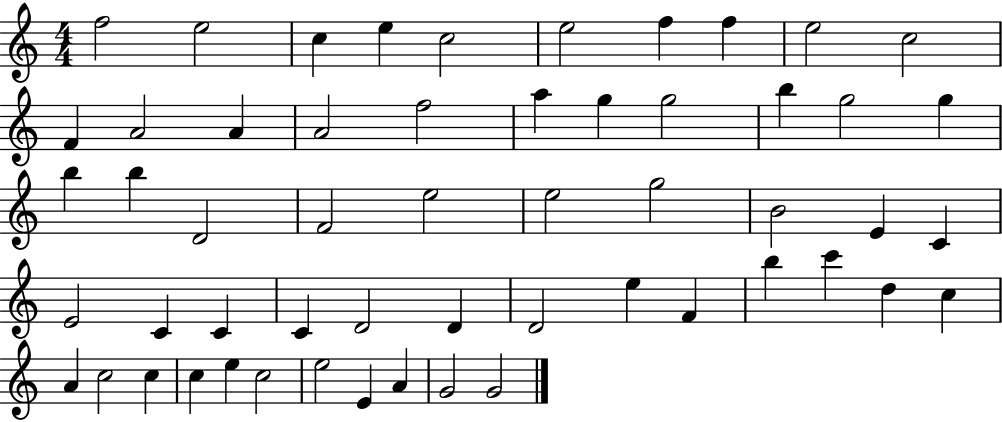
F5/h E5/h C5/q E5/q C5/h E5/h F5/q F5/q E5/h C5/h F4/q A4/h A4/q A4/h F5/h A5/q G5/q G5/h B5/q G5/h G5/q B5/q B5/q D4/h F4/h E5/h E5/h G5/h B4/h E4/q C4/q E4/h C4/q C4/q C4/q D4/h D4/q D4/h E5/q F4/q B5/q C6/q D5/q C5/q A4/q C5/h C5/q C5/q E5/q C5/h E5/h E4/q A4/q G4/h G4/h